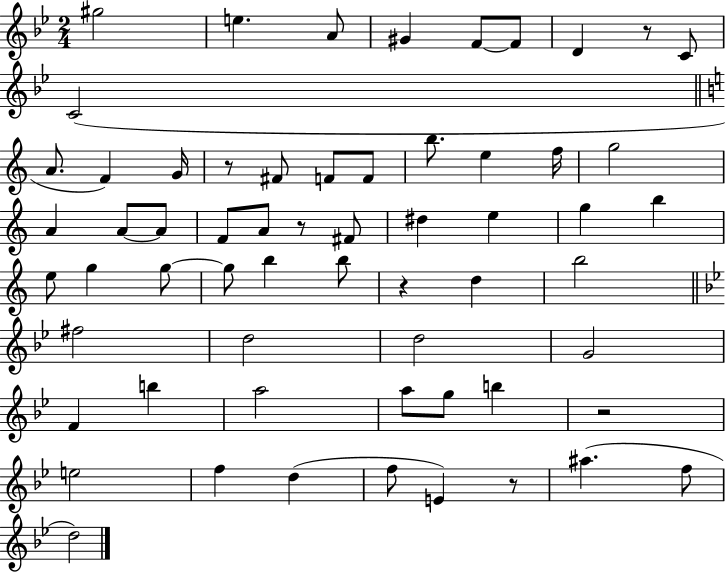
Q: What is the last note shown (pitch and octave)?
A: D5